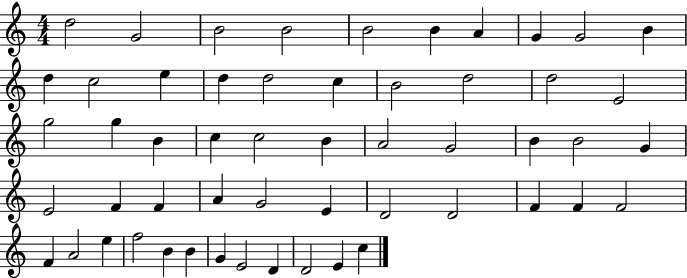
D5/h G4/h B4/h B4/h B4/h B4/q A4/q G4/q G4/h B4/q D5/q C5/h E5/q D5/q D5/h C5/q B4/h D5/h D5/h E4/h G5/h G5/q B4/q C5/q C5/h B4/q A4/h G4/h B4/q B4/h G4/q E4/h F4/q F4/q A4/q G4/h E4/q D4/h D4/h F4/q F4/q F4/h F4/q A4/h E5/q F5/h B4/q B4/q G4/q E4/h D4/q D4/h E4/q C5/q